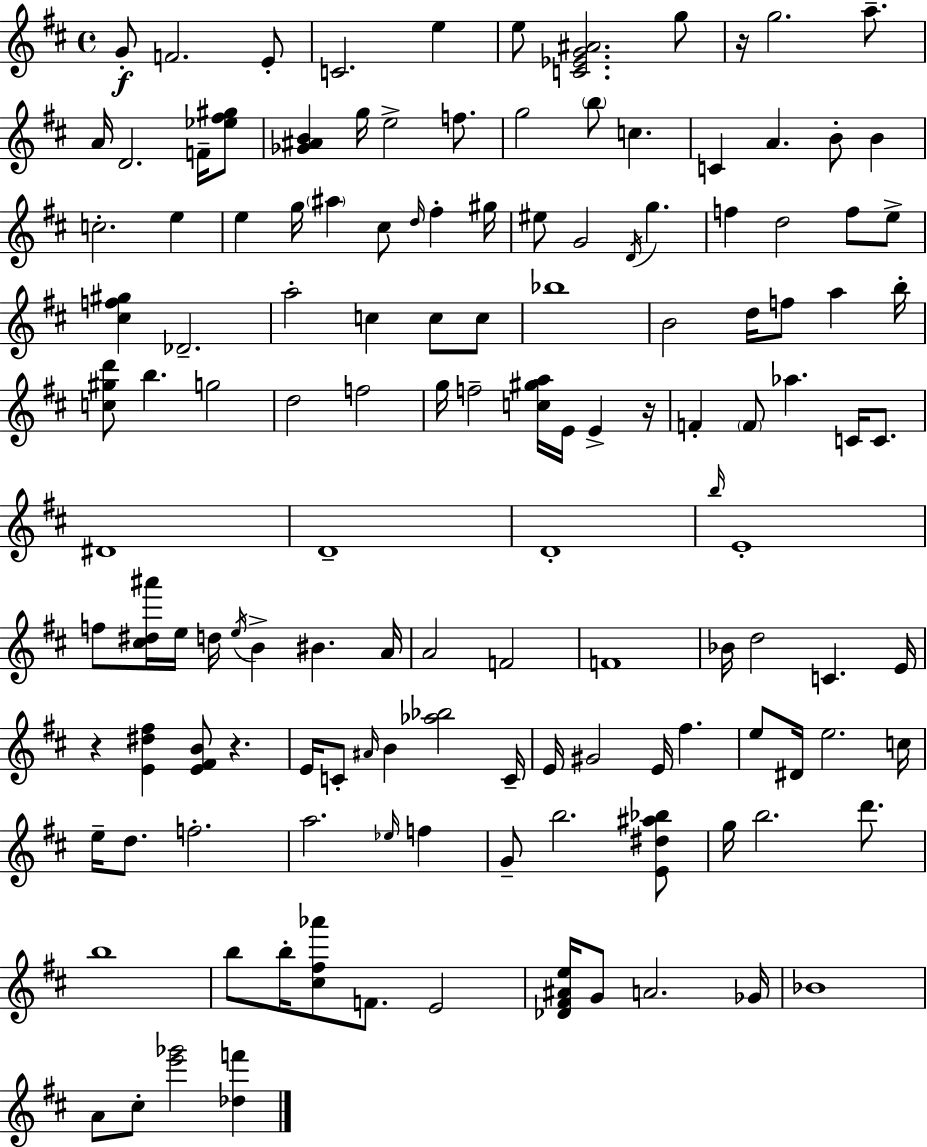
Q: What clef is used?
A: treble